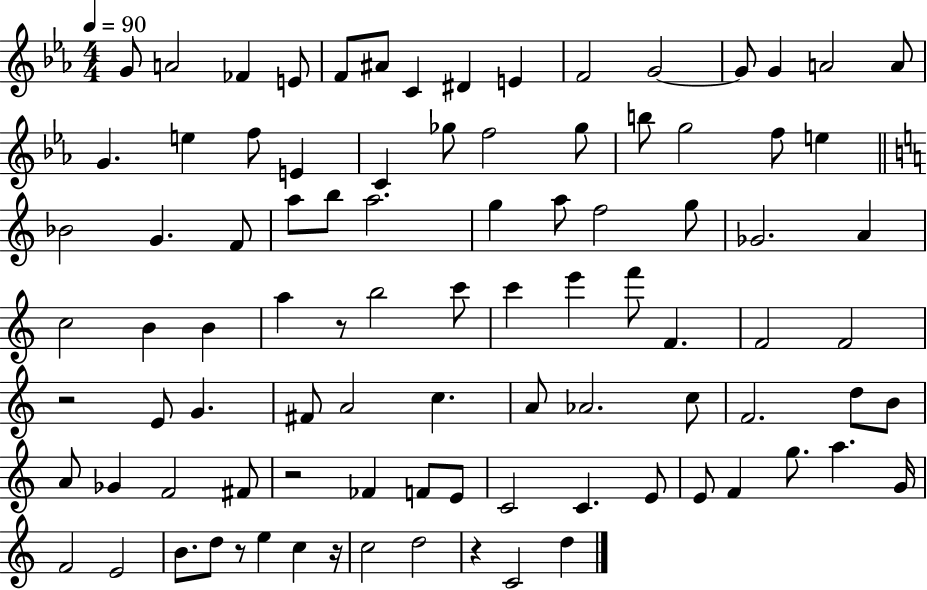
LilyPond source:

{
  \clef treble
  \numericTimeSignature
  \time 4/4
  \key ees \major
  \tempo 4 = 90
  g'8 a'2 fes'4 e'8 | f'8 ais'8 c'4 dis'4 e'4 | f'2 g'2~ | g'8 g'4 a'2 a'8 | \break g'4. e''4 f''8 e'4 | c'4 ges''8 f''2 ges''8 | b''8 g''2 f''8 e''4 | \bar "||" \break \key c \major bes'2 g'4. f'8 | a''8 b''8 a''2. | g''4 a''8 f''2 g''8 | ges'2. a'4 | \break c''2 b'4 b'4 | a''4 r8 b''2 c'''8 | c'''4 e'''4 f'''8 f'4. | f'2 f'2 | \break r2 e'8 g'4. | fis'8 a'2 c''4. | a'8 aes'2. c''8 | f'2. d''8 b'8 | \break a'8 ges'4 f'2 fis'8 | r2 fes'4 f'8 e'8 | c'2 c'4. e'8 | e'8 f'4 g''8. a''4. g'16 | \break f'2 e'2 | b'8. d''8 r8 e''4 c''4 r16 | c''2 d''2 | r4 c'2 d''4 | \break \bar "|."
}